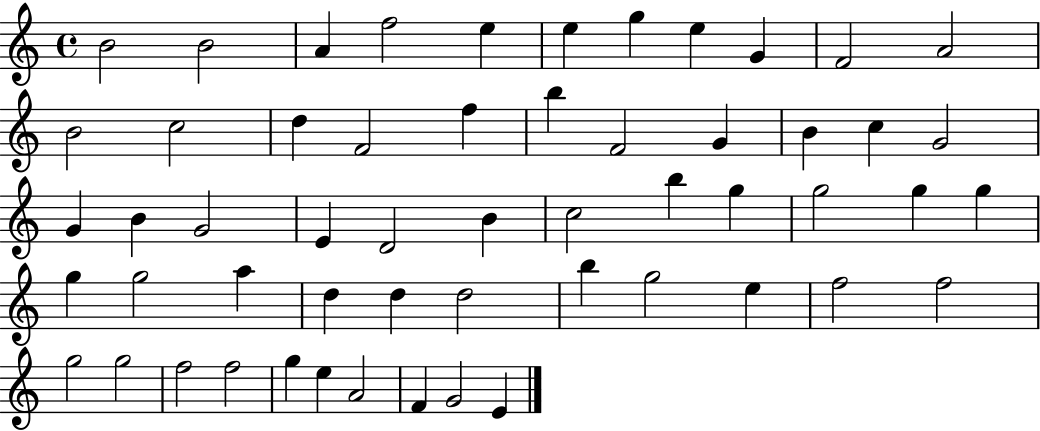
B4/h B4/h A4/q F5/h E5/q E5/q G5/q E5/q G4/q F4/h A4/h B4/h C5/h D5/q F4/h F5/q B5/q F4/h G4/q B4/q C5/q G4/h G4/q B4/q G4/h E4/q D4/h B4/q C5/h B5/q G5/q G5/h G5/q G5/q G5/q G5/h A5/q D5/q D5/q D5/h B5/q G5/h E5/q F5/h F5/h G5/h G5/h F5/h F5/h G5/q E5/q A4/h F4/q G4/h E4/q